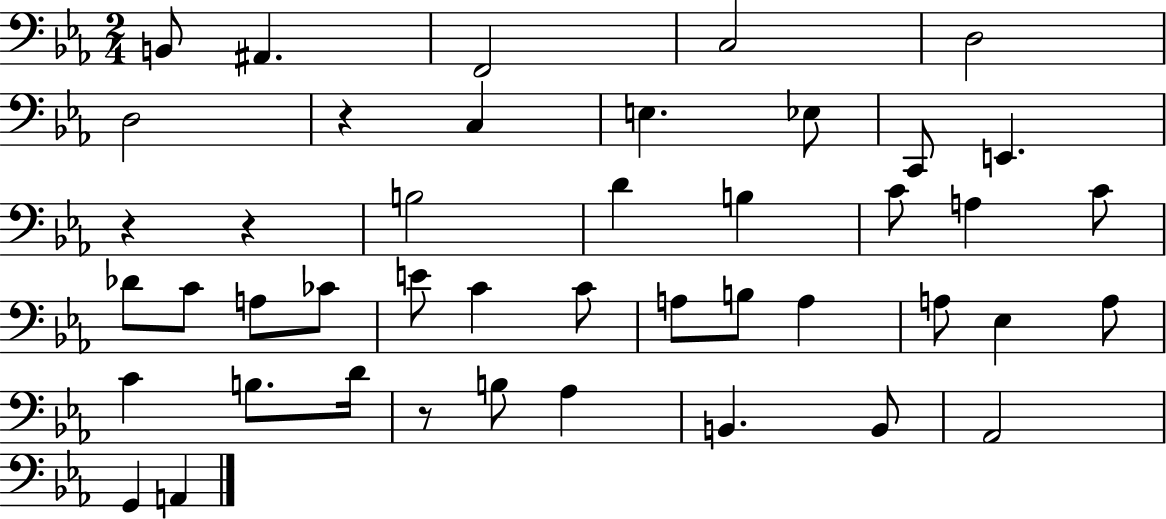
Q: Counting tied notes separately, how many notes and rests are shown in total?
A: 44